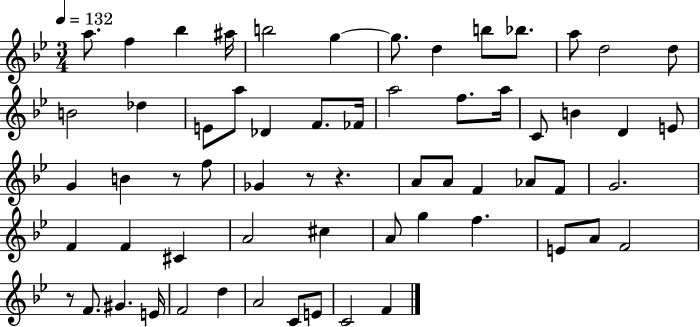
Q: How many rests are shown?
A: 4